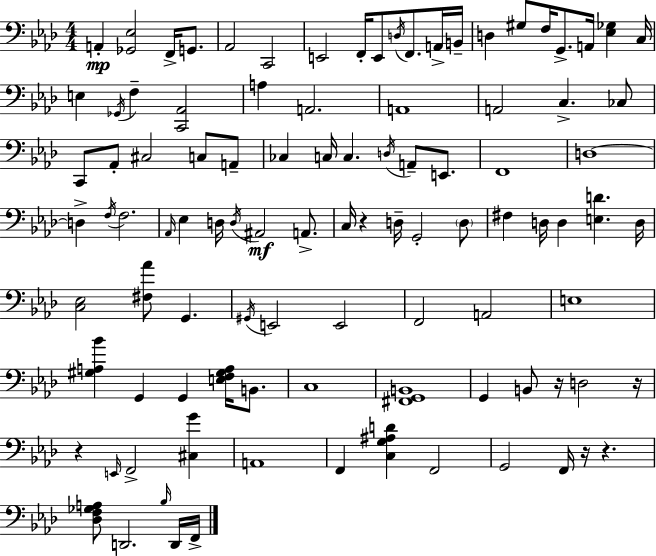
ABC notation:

X:1
T:
M:4/4
L:1/8
K:Ab clef=bass
!mp!.=A,,2 [_G,,E,]4 !accent!F,,/2 =G,,3/2 | A,,4 C,,4 | =E,,4 .F,,/2 =E,, {/=D,/2} F,,3/2 !accent!=A,,/2 !tenuto!=B,,/2 | =D,2 ^G, F,/2 !accent!=G,,3/2 =A,,/2 [E,_G,]2 C,/2 |
=E,2 {/_G,,/2} !tenuto!F,2 [C,,A,,]4 | =A,2 =A,,6 | =A,,8 | =A,,4 !accent!C,3 _C, |
C,, .A,, ^C,4 =C, !tenuto!=A,, | _C,2 =C,/2 =C,3 {/=D,/2} !tenuto!=A,, =E,,3/2 | F,,8 | =D,8- |
!accent!=D,2 {/F,/2} F,6 | {A,,/2} E,2 =D,/2 {/=D,/2} !mf!^A,,4 !accent!=A,,3/2 | C,/2 z2 !tenuto!=D,/2 .G,,4 =D, | ^F,2 =D,/2 =D,2 [=E,=D]3 =D,/2 |
[C,E,]4 [^F,A] G,,3 | {/^G,,/2} =E,,4 =E,,4 | F,,4 =A,,4 | =E,8 |
[^G,=A,B]2 =G,,2 =G,,2 [=E,F,^G,=A,]/2 =B,,3/2 | C,8 | [^F,,G,,=B,,]8 | G,,2 =B,, z/2 =D,4 z/2 |
z2 {=E,,/2} !accent!F,,4 [^C,G]2 | =A,,8 | F,,2 [C,G,^A,=D]2 F,,4 | G,,4 F,,/2 z/2 z3 |
[D,F,_G,=A,] =D,,6 {B,/2} =D,,/2 !accent!F,,/2 |]